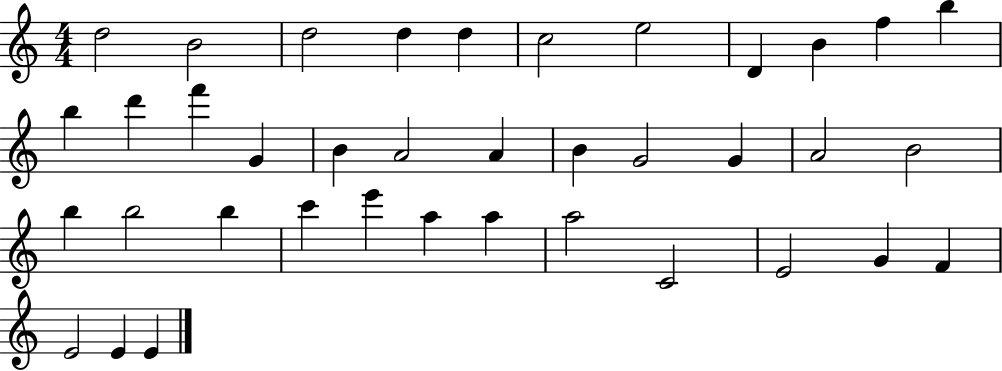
D5/h B4/h D5/h D5/q D5/q C5/h E5/h D4/q B4/q F5/q B5/q B5/q D6/q F6/q G4/q B4/q A4/h A4/q B4/q G4/h G4/q A4/h B4/h B5/q B5/h B5/q C6/q E6/q A5/q A5/q A5/h C4/h E4/h G4/q F4/q E4/h E4/q E4/q